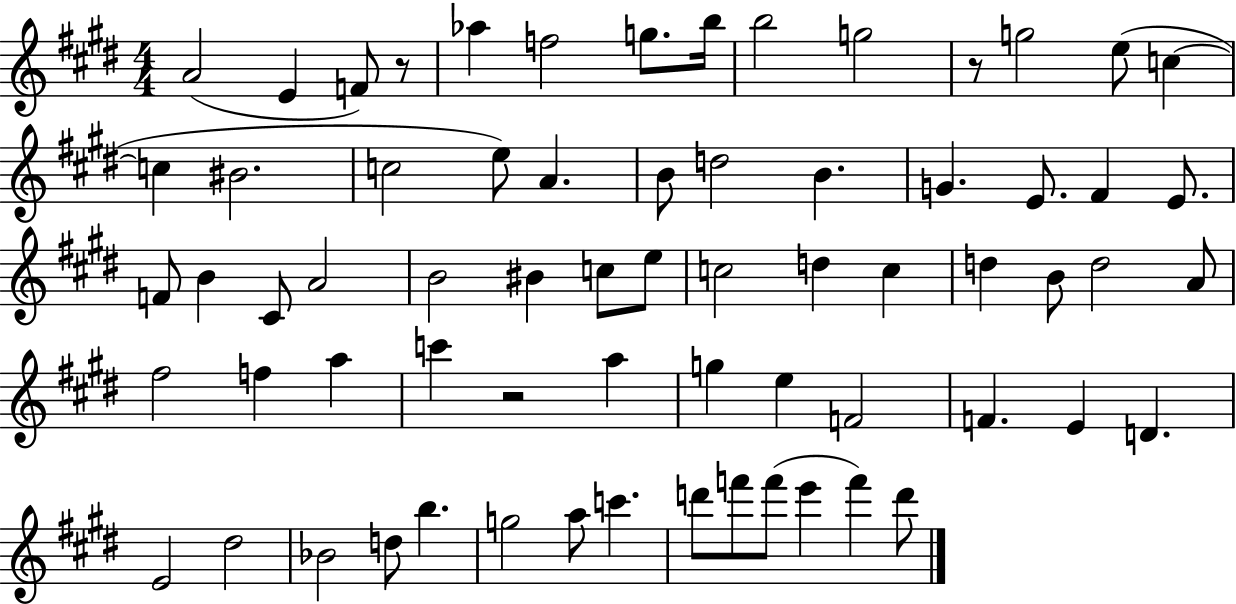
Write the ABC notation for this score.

X:1
T:
M:4/4
L:1/8
K:E
(A4 E2 =F) z | _a2 =f4 =g3/2 b/2 | b4 =g4 | z =g4 (e =c2- |
=c2 ^B6 | =c4 e) A3 | B =d4 B3 | =G3 E3/2 F2 E3/2 |
=F B2 C A4 | B4 ^B2 =c e | =c4 =d2 =c2 | =d2 B =d4 A |
f4 =f2 a2 | =c'2 z4 a2 | =g2 e2 =F4 | =F3 E2 =D3 |
E4 d4 | _B4 =d =b3 | =g4 a =c'3 | =d' =f' (=f' e'2 =f'2) =d' |]